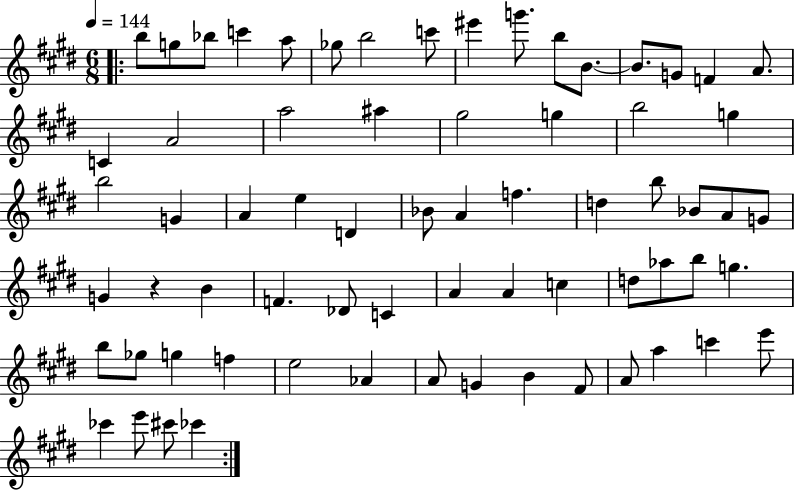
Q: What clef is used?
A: treble